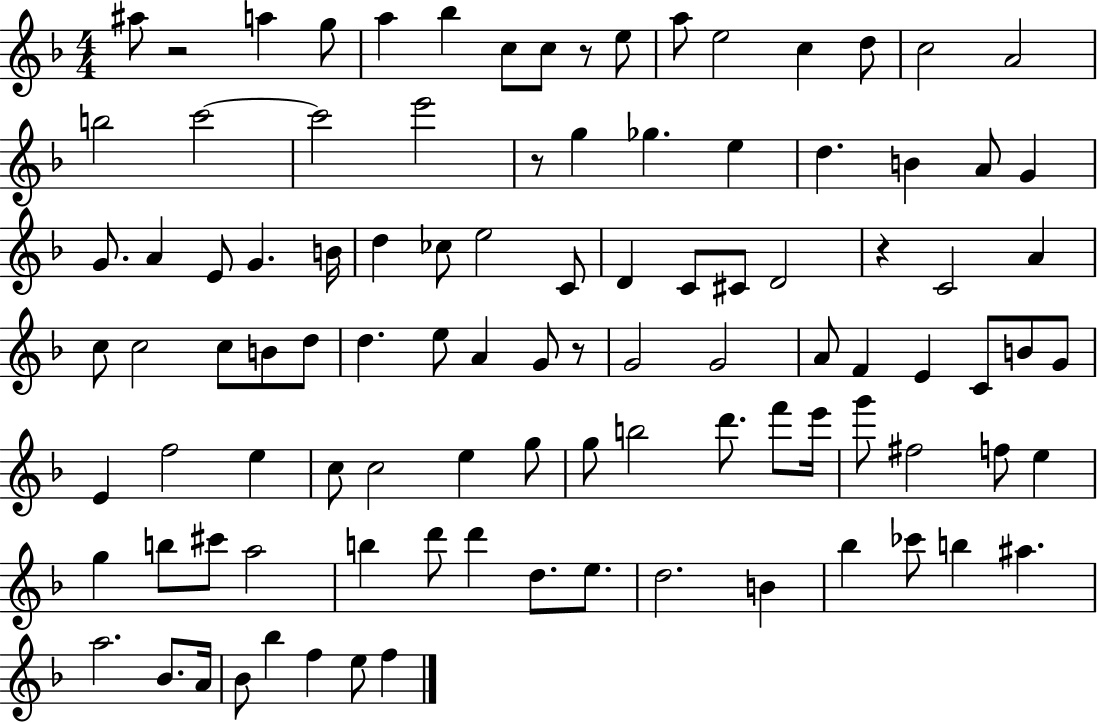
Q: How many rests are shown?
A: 5